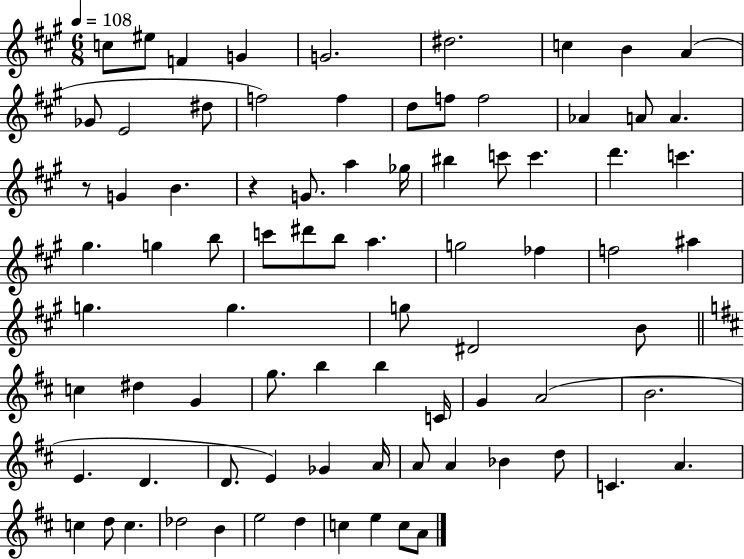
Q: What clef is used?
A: treble